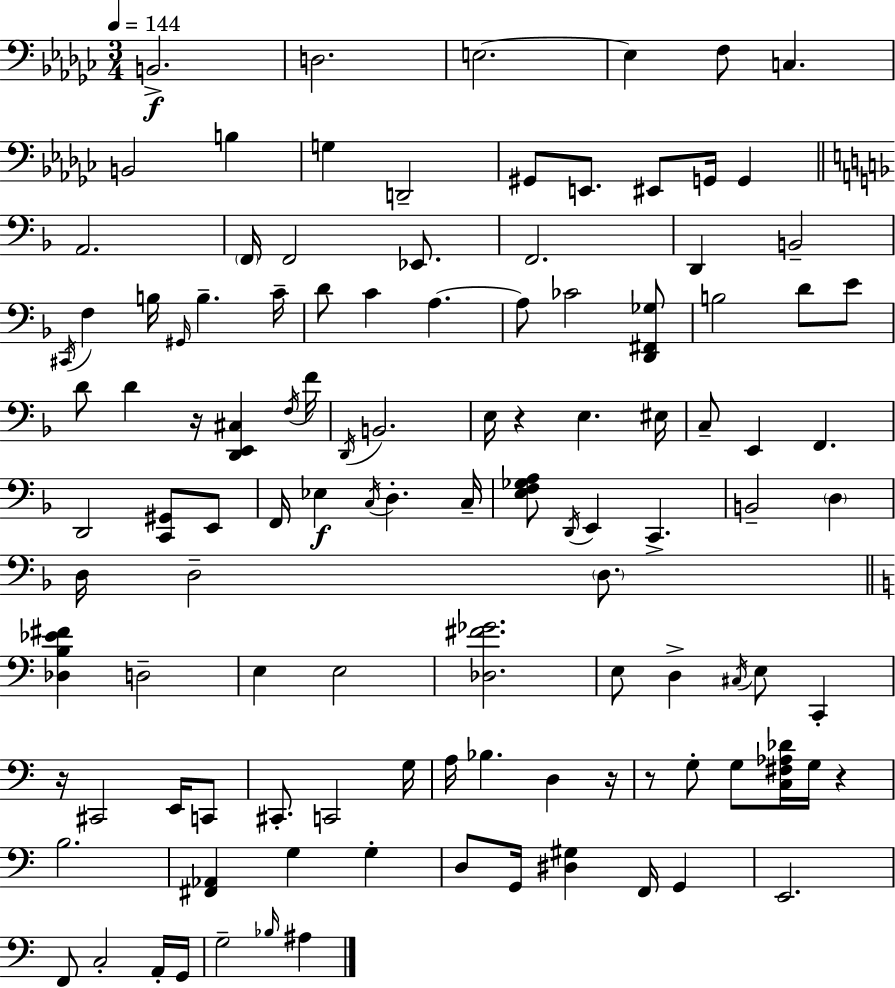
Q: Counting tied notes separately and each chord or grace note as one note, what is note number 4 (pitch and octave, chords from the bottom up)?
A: E3